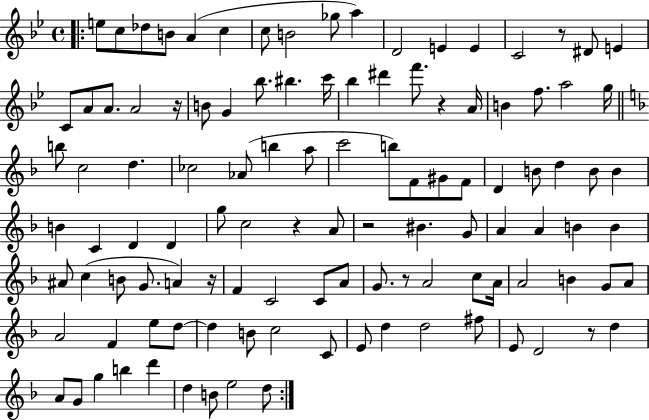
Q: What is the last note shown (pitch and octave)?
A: D5